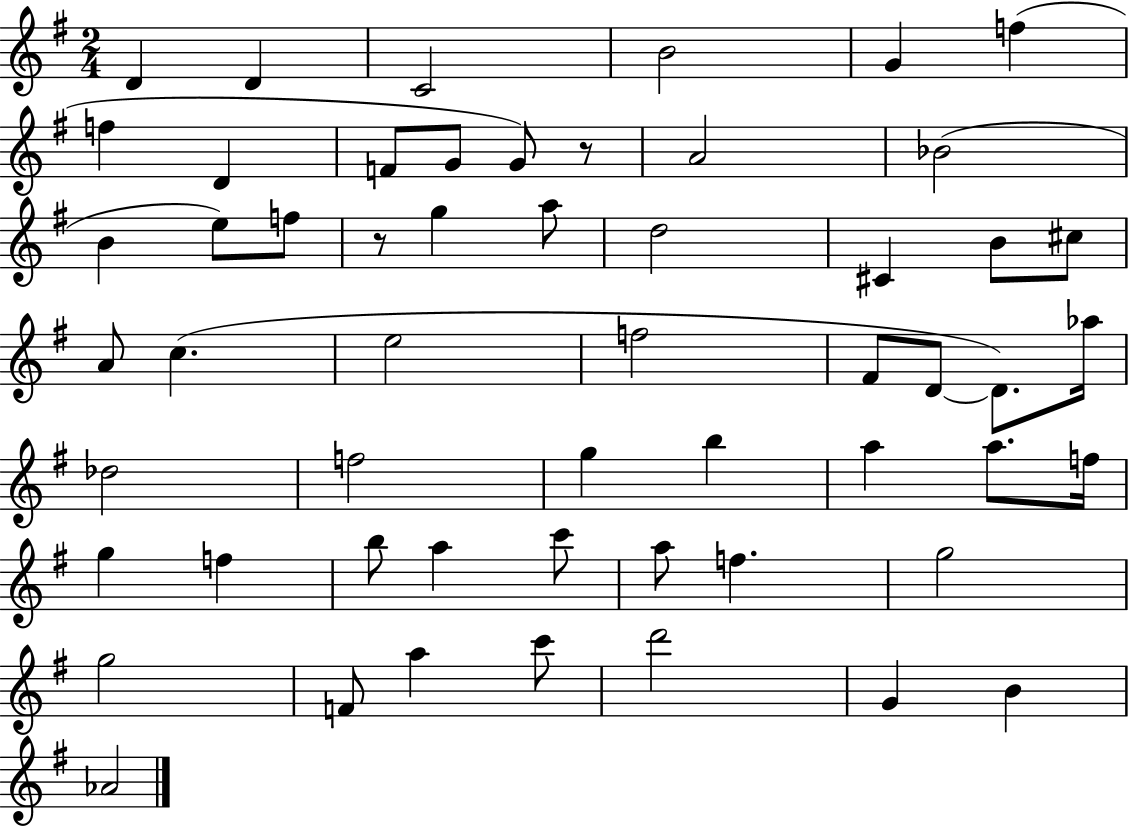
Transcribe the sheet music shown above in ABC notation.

X:1
T:
M:2/4
L:1/8
K:G
D2 D2 | C4 | B4 | G2 (=f2 |
=f2 D2 | =F G G) z | A4 | (_B4 |
B2 e) =f | z g2 a | d4 | ^C2 B ^c |
A (c3 | e4 | =f4 | F D- D3/2) _a/2 |
_d4 | =f4 | g2 b2 | a2 a3/2 =f/2 |
g2 =f2 | b a2 c' | a =f3 | g4 |
g4 | =F a2 c' | d'4 | G2 B2 |
_A4 |]